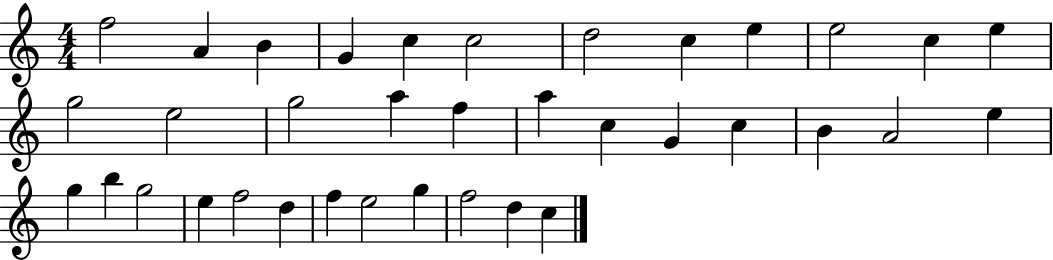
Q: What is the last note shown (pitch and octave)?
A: C5